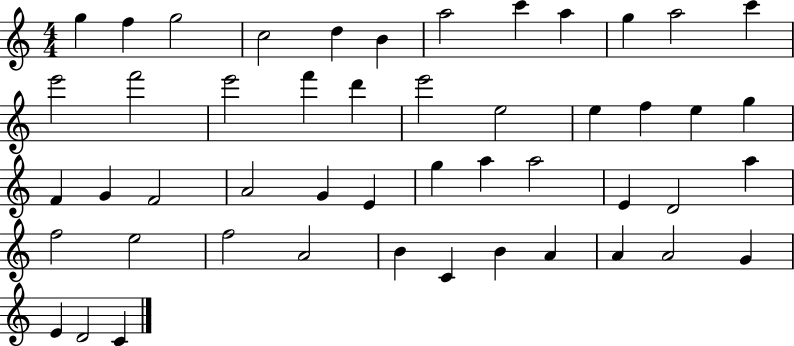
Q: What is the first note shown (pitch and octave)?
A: G5